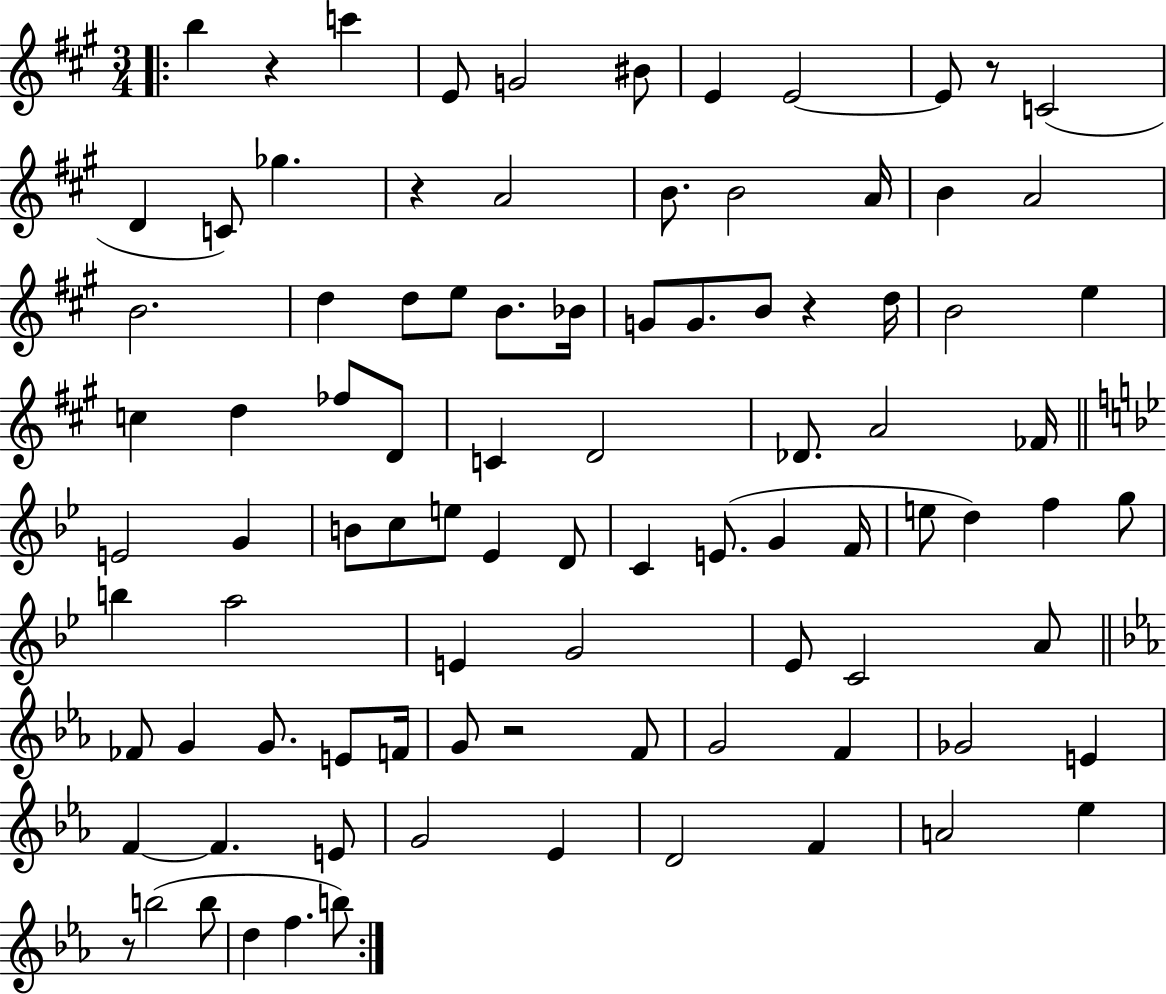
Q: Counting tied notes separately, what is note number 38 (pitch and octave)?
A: A4